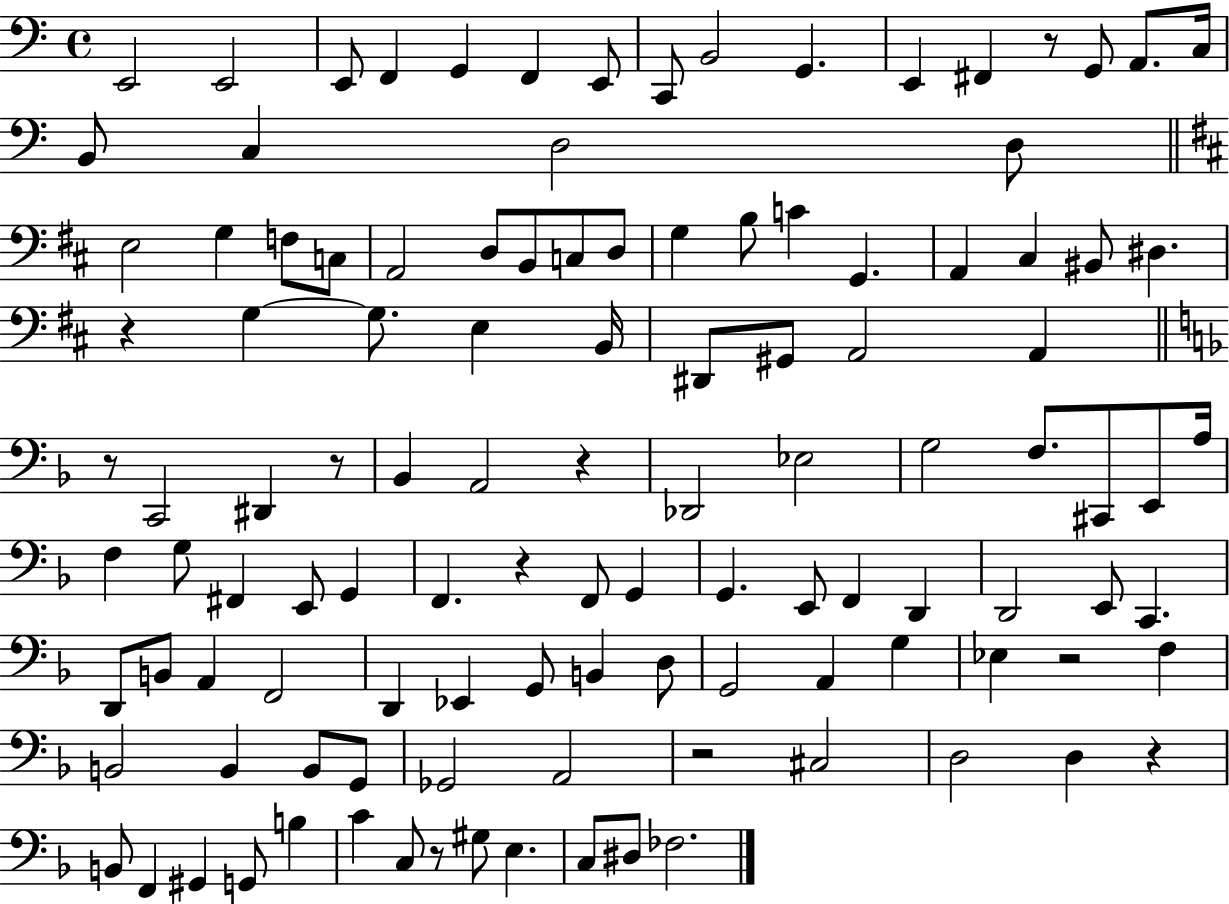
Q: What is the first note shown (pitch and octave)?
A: E2